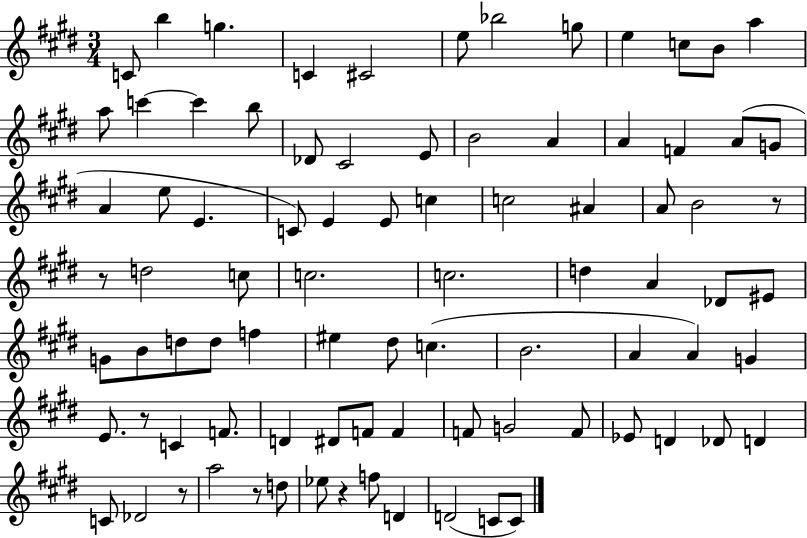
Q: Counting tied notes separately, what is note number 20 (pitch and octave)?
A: B4